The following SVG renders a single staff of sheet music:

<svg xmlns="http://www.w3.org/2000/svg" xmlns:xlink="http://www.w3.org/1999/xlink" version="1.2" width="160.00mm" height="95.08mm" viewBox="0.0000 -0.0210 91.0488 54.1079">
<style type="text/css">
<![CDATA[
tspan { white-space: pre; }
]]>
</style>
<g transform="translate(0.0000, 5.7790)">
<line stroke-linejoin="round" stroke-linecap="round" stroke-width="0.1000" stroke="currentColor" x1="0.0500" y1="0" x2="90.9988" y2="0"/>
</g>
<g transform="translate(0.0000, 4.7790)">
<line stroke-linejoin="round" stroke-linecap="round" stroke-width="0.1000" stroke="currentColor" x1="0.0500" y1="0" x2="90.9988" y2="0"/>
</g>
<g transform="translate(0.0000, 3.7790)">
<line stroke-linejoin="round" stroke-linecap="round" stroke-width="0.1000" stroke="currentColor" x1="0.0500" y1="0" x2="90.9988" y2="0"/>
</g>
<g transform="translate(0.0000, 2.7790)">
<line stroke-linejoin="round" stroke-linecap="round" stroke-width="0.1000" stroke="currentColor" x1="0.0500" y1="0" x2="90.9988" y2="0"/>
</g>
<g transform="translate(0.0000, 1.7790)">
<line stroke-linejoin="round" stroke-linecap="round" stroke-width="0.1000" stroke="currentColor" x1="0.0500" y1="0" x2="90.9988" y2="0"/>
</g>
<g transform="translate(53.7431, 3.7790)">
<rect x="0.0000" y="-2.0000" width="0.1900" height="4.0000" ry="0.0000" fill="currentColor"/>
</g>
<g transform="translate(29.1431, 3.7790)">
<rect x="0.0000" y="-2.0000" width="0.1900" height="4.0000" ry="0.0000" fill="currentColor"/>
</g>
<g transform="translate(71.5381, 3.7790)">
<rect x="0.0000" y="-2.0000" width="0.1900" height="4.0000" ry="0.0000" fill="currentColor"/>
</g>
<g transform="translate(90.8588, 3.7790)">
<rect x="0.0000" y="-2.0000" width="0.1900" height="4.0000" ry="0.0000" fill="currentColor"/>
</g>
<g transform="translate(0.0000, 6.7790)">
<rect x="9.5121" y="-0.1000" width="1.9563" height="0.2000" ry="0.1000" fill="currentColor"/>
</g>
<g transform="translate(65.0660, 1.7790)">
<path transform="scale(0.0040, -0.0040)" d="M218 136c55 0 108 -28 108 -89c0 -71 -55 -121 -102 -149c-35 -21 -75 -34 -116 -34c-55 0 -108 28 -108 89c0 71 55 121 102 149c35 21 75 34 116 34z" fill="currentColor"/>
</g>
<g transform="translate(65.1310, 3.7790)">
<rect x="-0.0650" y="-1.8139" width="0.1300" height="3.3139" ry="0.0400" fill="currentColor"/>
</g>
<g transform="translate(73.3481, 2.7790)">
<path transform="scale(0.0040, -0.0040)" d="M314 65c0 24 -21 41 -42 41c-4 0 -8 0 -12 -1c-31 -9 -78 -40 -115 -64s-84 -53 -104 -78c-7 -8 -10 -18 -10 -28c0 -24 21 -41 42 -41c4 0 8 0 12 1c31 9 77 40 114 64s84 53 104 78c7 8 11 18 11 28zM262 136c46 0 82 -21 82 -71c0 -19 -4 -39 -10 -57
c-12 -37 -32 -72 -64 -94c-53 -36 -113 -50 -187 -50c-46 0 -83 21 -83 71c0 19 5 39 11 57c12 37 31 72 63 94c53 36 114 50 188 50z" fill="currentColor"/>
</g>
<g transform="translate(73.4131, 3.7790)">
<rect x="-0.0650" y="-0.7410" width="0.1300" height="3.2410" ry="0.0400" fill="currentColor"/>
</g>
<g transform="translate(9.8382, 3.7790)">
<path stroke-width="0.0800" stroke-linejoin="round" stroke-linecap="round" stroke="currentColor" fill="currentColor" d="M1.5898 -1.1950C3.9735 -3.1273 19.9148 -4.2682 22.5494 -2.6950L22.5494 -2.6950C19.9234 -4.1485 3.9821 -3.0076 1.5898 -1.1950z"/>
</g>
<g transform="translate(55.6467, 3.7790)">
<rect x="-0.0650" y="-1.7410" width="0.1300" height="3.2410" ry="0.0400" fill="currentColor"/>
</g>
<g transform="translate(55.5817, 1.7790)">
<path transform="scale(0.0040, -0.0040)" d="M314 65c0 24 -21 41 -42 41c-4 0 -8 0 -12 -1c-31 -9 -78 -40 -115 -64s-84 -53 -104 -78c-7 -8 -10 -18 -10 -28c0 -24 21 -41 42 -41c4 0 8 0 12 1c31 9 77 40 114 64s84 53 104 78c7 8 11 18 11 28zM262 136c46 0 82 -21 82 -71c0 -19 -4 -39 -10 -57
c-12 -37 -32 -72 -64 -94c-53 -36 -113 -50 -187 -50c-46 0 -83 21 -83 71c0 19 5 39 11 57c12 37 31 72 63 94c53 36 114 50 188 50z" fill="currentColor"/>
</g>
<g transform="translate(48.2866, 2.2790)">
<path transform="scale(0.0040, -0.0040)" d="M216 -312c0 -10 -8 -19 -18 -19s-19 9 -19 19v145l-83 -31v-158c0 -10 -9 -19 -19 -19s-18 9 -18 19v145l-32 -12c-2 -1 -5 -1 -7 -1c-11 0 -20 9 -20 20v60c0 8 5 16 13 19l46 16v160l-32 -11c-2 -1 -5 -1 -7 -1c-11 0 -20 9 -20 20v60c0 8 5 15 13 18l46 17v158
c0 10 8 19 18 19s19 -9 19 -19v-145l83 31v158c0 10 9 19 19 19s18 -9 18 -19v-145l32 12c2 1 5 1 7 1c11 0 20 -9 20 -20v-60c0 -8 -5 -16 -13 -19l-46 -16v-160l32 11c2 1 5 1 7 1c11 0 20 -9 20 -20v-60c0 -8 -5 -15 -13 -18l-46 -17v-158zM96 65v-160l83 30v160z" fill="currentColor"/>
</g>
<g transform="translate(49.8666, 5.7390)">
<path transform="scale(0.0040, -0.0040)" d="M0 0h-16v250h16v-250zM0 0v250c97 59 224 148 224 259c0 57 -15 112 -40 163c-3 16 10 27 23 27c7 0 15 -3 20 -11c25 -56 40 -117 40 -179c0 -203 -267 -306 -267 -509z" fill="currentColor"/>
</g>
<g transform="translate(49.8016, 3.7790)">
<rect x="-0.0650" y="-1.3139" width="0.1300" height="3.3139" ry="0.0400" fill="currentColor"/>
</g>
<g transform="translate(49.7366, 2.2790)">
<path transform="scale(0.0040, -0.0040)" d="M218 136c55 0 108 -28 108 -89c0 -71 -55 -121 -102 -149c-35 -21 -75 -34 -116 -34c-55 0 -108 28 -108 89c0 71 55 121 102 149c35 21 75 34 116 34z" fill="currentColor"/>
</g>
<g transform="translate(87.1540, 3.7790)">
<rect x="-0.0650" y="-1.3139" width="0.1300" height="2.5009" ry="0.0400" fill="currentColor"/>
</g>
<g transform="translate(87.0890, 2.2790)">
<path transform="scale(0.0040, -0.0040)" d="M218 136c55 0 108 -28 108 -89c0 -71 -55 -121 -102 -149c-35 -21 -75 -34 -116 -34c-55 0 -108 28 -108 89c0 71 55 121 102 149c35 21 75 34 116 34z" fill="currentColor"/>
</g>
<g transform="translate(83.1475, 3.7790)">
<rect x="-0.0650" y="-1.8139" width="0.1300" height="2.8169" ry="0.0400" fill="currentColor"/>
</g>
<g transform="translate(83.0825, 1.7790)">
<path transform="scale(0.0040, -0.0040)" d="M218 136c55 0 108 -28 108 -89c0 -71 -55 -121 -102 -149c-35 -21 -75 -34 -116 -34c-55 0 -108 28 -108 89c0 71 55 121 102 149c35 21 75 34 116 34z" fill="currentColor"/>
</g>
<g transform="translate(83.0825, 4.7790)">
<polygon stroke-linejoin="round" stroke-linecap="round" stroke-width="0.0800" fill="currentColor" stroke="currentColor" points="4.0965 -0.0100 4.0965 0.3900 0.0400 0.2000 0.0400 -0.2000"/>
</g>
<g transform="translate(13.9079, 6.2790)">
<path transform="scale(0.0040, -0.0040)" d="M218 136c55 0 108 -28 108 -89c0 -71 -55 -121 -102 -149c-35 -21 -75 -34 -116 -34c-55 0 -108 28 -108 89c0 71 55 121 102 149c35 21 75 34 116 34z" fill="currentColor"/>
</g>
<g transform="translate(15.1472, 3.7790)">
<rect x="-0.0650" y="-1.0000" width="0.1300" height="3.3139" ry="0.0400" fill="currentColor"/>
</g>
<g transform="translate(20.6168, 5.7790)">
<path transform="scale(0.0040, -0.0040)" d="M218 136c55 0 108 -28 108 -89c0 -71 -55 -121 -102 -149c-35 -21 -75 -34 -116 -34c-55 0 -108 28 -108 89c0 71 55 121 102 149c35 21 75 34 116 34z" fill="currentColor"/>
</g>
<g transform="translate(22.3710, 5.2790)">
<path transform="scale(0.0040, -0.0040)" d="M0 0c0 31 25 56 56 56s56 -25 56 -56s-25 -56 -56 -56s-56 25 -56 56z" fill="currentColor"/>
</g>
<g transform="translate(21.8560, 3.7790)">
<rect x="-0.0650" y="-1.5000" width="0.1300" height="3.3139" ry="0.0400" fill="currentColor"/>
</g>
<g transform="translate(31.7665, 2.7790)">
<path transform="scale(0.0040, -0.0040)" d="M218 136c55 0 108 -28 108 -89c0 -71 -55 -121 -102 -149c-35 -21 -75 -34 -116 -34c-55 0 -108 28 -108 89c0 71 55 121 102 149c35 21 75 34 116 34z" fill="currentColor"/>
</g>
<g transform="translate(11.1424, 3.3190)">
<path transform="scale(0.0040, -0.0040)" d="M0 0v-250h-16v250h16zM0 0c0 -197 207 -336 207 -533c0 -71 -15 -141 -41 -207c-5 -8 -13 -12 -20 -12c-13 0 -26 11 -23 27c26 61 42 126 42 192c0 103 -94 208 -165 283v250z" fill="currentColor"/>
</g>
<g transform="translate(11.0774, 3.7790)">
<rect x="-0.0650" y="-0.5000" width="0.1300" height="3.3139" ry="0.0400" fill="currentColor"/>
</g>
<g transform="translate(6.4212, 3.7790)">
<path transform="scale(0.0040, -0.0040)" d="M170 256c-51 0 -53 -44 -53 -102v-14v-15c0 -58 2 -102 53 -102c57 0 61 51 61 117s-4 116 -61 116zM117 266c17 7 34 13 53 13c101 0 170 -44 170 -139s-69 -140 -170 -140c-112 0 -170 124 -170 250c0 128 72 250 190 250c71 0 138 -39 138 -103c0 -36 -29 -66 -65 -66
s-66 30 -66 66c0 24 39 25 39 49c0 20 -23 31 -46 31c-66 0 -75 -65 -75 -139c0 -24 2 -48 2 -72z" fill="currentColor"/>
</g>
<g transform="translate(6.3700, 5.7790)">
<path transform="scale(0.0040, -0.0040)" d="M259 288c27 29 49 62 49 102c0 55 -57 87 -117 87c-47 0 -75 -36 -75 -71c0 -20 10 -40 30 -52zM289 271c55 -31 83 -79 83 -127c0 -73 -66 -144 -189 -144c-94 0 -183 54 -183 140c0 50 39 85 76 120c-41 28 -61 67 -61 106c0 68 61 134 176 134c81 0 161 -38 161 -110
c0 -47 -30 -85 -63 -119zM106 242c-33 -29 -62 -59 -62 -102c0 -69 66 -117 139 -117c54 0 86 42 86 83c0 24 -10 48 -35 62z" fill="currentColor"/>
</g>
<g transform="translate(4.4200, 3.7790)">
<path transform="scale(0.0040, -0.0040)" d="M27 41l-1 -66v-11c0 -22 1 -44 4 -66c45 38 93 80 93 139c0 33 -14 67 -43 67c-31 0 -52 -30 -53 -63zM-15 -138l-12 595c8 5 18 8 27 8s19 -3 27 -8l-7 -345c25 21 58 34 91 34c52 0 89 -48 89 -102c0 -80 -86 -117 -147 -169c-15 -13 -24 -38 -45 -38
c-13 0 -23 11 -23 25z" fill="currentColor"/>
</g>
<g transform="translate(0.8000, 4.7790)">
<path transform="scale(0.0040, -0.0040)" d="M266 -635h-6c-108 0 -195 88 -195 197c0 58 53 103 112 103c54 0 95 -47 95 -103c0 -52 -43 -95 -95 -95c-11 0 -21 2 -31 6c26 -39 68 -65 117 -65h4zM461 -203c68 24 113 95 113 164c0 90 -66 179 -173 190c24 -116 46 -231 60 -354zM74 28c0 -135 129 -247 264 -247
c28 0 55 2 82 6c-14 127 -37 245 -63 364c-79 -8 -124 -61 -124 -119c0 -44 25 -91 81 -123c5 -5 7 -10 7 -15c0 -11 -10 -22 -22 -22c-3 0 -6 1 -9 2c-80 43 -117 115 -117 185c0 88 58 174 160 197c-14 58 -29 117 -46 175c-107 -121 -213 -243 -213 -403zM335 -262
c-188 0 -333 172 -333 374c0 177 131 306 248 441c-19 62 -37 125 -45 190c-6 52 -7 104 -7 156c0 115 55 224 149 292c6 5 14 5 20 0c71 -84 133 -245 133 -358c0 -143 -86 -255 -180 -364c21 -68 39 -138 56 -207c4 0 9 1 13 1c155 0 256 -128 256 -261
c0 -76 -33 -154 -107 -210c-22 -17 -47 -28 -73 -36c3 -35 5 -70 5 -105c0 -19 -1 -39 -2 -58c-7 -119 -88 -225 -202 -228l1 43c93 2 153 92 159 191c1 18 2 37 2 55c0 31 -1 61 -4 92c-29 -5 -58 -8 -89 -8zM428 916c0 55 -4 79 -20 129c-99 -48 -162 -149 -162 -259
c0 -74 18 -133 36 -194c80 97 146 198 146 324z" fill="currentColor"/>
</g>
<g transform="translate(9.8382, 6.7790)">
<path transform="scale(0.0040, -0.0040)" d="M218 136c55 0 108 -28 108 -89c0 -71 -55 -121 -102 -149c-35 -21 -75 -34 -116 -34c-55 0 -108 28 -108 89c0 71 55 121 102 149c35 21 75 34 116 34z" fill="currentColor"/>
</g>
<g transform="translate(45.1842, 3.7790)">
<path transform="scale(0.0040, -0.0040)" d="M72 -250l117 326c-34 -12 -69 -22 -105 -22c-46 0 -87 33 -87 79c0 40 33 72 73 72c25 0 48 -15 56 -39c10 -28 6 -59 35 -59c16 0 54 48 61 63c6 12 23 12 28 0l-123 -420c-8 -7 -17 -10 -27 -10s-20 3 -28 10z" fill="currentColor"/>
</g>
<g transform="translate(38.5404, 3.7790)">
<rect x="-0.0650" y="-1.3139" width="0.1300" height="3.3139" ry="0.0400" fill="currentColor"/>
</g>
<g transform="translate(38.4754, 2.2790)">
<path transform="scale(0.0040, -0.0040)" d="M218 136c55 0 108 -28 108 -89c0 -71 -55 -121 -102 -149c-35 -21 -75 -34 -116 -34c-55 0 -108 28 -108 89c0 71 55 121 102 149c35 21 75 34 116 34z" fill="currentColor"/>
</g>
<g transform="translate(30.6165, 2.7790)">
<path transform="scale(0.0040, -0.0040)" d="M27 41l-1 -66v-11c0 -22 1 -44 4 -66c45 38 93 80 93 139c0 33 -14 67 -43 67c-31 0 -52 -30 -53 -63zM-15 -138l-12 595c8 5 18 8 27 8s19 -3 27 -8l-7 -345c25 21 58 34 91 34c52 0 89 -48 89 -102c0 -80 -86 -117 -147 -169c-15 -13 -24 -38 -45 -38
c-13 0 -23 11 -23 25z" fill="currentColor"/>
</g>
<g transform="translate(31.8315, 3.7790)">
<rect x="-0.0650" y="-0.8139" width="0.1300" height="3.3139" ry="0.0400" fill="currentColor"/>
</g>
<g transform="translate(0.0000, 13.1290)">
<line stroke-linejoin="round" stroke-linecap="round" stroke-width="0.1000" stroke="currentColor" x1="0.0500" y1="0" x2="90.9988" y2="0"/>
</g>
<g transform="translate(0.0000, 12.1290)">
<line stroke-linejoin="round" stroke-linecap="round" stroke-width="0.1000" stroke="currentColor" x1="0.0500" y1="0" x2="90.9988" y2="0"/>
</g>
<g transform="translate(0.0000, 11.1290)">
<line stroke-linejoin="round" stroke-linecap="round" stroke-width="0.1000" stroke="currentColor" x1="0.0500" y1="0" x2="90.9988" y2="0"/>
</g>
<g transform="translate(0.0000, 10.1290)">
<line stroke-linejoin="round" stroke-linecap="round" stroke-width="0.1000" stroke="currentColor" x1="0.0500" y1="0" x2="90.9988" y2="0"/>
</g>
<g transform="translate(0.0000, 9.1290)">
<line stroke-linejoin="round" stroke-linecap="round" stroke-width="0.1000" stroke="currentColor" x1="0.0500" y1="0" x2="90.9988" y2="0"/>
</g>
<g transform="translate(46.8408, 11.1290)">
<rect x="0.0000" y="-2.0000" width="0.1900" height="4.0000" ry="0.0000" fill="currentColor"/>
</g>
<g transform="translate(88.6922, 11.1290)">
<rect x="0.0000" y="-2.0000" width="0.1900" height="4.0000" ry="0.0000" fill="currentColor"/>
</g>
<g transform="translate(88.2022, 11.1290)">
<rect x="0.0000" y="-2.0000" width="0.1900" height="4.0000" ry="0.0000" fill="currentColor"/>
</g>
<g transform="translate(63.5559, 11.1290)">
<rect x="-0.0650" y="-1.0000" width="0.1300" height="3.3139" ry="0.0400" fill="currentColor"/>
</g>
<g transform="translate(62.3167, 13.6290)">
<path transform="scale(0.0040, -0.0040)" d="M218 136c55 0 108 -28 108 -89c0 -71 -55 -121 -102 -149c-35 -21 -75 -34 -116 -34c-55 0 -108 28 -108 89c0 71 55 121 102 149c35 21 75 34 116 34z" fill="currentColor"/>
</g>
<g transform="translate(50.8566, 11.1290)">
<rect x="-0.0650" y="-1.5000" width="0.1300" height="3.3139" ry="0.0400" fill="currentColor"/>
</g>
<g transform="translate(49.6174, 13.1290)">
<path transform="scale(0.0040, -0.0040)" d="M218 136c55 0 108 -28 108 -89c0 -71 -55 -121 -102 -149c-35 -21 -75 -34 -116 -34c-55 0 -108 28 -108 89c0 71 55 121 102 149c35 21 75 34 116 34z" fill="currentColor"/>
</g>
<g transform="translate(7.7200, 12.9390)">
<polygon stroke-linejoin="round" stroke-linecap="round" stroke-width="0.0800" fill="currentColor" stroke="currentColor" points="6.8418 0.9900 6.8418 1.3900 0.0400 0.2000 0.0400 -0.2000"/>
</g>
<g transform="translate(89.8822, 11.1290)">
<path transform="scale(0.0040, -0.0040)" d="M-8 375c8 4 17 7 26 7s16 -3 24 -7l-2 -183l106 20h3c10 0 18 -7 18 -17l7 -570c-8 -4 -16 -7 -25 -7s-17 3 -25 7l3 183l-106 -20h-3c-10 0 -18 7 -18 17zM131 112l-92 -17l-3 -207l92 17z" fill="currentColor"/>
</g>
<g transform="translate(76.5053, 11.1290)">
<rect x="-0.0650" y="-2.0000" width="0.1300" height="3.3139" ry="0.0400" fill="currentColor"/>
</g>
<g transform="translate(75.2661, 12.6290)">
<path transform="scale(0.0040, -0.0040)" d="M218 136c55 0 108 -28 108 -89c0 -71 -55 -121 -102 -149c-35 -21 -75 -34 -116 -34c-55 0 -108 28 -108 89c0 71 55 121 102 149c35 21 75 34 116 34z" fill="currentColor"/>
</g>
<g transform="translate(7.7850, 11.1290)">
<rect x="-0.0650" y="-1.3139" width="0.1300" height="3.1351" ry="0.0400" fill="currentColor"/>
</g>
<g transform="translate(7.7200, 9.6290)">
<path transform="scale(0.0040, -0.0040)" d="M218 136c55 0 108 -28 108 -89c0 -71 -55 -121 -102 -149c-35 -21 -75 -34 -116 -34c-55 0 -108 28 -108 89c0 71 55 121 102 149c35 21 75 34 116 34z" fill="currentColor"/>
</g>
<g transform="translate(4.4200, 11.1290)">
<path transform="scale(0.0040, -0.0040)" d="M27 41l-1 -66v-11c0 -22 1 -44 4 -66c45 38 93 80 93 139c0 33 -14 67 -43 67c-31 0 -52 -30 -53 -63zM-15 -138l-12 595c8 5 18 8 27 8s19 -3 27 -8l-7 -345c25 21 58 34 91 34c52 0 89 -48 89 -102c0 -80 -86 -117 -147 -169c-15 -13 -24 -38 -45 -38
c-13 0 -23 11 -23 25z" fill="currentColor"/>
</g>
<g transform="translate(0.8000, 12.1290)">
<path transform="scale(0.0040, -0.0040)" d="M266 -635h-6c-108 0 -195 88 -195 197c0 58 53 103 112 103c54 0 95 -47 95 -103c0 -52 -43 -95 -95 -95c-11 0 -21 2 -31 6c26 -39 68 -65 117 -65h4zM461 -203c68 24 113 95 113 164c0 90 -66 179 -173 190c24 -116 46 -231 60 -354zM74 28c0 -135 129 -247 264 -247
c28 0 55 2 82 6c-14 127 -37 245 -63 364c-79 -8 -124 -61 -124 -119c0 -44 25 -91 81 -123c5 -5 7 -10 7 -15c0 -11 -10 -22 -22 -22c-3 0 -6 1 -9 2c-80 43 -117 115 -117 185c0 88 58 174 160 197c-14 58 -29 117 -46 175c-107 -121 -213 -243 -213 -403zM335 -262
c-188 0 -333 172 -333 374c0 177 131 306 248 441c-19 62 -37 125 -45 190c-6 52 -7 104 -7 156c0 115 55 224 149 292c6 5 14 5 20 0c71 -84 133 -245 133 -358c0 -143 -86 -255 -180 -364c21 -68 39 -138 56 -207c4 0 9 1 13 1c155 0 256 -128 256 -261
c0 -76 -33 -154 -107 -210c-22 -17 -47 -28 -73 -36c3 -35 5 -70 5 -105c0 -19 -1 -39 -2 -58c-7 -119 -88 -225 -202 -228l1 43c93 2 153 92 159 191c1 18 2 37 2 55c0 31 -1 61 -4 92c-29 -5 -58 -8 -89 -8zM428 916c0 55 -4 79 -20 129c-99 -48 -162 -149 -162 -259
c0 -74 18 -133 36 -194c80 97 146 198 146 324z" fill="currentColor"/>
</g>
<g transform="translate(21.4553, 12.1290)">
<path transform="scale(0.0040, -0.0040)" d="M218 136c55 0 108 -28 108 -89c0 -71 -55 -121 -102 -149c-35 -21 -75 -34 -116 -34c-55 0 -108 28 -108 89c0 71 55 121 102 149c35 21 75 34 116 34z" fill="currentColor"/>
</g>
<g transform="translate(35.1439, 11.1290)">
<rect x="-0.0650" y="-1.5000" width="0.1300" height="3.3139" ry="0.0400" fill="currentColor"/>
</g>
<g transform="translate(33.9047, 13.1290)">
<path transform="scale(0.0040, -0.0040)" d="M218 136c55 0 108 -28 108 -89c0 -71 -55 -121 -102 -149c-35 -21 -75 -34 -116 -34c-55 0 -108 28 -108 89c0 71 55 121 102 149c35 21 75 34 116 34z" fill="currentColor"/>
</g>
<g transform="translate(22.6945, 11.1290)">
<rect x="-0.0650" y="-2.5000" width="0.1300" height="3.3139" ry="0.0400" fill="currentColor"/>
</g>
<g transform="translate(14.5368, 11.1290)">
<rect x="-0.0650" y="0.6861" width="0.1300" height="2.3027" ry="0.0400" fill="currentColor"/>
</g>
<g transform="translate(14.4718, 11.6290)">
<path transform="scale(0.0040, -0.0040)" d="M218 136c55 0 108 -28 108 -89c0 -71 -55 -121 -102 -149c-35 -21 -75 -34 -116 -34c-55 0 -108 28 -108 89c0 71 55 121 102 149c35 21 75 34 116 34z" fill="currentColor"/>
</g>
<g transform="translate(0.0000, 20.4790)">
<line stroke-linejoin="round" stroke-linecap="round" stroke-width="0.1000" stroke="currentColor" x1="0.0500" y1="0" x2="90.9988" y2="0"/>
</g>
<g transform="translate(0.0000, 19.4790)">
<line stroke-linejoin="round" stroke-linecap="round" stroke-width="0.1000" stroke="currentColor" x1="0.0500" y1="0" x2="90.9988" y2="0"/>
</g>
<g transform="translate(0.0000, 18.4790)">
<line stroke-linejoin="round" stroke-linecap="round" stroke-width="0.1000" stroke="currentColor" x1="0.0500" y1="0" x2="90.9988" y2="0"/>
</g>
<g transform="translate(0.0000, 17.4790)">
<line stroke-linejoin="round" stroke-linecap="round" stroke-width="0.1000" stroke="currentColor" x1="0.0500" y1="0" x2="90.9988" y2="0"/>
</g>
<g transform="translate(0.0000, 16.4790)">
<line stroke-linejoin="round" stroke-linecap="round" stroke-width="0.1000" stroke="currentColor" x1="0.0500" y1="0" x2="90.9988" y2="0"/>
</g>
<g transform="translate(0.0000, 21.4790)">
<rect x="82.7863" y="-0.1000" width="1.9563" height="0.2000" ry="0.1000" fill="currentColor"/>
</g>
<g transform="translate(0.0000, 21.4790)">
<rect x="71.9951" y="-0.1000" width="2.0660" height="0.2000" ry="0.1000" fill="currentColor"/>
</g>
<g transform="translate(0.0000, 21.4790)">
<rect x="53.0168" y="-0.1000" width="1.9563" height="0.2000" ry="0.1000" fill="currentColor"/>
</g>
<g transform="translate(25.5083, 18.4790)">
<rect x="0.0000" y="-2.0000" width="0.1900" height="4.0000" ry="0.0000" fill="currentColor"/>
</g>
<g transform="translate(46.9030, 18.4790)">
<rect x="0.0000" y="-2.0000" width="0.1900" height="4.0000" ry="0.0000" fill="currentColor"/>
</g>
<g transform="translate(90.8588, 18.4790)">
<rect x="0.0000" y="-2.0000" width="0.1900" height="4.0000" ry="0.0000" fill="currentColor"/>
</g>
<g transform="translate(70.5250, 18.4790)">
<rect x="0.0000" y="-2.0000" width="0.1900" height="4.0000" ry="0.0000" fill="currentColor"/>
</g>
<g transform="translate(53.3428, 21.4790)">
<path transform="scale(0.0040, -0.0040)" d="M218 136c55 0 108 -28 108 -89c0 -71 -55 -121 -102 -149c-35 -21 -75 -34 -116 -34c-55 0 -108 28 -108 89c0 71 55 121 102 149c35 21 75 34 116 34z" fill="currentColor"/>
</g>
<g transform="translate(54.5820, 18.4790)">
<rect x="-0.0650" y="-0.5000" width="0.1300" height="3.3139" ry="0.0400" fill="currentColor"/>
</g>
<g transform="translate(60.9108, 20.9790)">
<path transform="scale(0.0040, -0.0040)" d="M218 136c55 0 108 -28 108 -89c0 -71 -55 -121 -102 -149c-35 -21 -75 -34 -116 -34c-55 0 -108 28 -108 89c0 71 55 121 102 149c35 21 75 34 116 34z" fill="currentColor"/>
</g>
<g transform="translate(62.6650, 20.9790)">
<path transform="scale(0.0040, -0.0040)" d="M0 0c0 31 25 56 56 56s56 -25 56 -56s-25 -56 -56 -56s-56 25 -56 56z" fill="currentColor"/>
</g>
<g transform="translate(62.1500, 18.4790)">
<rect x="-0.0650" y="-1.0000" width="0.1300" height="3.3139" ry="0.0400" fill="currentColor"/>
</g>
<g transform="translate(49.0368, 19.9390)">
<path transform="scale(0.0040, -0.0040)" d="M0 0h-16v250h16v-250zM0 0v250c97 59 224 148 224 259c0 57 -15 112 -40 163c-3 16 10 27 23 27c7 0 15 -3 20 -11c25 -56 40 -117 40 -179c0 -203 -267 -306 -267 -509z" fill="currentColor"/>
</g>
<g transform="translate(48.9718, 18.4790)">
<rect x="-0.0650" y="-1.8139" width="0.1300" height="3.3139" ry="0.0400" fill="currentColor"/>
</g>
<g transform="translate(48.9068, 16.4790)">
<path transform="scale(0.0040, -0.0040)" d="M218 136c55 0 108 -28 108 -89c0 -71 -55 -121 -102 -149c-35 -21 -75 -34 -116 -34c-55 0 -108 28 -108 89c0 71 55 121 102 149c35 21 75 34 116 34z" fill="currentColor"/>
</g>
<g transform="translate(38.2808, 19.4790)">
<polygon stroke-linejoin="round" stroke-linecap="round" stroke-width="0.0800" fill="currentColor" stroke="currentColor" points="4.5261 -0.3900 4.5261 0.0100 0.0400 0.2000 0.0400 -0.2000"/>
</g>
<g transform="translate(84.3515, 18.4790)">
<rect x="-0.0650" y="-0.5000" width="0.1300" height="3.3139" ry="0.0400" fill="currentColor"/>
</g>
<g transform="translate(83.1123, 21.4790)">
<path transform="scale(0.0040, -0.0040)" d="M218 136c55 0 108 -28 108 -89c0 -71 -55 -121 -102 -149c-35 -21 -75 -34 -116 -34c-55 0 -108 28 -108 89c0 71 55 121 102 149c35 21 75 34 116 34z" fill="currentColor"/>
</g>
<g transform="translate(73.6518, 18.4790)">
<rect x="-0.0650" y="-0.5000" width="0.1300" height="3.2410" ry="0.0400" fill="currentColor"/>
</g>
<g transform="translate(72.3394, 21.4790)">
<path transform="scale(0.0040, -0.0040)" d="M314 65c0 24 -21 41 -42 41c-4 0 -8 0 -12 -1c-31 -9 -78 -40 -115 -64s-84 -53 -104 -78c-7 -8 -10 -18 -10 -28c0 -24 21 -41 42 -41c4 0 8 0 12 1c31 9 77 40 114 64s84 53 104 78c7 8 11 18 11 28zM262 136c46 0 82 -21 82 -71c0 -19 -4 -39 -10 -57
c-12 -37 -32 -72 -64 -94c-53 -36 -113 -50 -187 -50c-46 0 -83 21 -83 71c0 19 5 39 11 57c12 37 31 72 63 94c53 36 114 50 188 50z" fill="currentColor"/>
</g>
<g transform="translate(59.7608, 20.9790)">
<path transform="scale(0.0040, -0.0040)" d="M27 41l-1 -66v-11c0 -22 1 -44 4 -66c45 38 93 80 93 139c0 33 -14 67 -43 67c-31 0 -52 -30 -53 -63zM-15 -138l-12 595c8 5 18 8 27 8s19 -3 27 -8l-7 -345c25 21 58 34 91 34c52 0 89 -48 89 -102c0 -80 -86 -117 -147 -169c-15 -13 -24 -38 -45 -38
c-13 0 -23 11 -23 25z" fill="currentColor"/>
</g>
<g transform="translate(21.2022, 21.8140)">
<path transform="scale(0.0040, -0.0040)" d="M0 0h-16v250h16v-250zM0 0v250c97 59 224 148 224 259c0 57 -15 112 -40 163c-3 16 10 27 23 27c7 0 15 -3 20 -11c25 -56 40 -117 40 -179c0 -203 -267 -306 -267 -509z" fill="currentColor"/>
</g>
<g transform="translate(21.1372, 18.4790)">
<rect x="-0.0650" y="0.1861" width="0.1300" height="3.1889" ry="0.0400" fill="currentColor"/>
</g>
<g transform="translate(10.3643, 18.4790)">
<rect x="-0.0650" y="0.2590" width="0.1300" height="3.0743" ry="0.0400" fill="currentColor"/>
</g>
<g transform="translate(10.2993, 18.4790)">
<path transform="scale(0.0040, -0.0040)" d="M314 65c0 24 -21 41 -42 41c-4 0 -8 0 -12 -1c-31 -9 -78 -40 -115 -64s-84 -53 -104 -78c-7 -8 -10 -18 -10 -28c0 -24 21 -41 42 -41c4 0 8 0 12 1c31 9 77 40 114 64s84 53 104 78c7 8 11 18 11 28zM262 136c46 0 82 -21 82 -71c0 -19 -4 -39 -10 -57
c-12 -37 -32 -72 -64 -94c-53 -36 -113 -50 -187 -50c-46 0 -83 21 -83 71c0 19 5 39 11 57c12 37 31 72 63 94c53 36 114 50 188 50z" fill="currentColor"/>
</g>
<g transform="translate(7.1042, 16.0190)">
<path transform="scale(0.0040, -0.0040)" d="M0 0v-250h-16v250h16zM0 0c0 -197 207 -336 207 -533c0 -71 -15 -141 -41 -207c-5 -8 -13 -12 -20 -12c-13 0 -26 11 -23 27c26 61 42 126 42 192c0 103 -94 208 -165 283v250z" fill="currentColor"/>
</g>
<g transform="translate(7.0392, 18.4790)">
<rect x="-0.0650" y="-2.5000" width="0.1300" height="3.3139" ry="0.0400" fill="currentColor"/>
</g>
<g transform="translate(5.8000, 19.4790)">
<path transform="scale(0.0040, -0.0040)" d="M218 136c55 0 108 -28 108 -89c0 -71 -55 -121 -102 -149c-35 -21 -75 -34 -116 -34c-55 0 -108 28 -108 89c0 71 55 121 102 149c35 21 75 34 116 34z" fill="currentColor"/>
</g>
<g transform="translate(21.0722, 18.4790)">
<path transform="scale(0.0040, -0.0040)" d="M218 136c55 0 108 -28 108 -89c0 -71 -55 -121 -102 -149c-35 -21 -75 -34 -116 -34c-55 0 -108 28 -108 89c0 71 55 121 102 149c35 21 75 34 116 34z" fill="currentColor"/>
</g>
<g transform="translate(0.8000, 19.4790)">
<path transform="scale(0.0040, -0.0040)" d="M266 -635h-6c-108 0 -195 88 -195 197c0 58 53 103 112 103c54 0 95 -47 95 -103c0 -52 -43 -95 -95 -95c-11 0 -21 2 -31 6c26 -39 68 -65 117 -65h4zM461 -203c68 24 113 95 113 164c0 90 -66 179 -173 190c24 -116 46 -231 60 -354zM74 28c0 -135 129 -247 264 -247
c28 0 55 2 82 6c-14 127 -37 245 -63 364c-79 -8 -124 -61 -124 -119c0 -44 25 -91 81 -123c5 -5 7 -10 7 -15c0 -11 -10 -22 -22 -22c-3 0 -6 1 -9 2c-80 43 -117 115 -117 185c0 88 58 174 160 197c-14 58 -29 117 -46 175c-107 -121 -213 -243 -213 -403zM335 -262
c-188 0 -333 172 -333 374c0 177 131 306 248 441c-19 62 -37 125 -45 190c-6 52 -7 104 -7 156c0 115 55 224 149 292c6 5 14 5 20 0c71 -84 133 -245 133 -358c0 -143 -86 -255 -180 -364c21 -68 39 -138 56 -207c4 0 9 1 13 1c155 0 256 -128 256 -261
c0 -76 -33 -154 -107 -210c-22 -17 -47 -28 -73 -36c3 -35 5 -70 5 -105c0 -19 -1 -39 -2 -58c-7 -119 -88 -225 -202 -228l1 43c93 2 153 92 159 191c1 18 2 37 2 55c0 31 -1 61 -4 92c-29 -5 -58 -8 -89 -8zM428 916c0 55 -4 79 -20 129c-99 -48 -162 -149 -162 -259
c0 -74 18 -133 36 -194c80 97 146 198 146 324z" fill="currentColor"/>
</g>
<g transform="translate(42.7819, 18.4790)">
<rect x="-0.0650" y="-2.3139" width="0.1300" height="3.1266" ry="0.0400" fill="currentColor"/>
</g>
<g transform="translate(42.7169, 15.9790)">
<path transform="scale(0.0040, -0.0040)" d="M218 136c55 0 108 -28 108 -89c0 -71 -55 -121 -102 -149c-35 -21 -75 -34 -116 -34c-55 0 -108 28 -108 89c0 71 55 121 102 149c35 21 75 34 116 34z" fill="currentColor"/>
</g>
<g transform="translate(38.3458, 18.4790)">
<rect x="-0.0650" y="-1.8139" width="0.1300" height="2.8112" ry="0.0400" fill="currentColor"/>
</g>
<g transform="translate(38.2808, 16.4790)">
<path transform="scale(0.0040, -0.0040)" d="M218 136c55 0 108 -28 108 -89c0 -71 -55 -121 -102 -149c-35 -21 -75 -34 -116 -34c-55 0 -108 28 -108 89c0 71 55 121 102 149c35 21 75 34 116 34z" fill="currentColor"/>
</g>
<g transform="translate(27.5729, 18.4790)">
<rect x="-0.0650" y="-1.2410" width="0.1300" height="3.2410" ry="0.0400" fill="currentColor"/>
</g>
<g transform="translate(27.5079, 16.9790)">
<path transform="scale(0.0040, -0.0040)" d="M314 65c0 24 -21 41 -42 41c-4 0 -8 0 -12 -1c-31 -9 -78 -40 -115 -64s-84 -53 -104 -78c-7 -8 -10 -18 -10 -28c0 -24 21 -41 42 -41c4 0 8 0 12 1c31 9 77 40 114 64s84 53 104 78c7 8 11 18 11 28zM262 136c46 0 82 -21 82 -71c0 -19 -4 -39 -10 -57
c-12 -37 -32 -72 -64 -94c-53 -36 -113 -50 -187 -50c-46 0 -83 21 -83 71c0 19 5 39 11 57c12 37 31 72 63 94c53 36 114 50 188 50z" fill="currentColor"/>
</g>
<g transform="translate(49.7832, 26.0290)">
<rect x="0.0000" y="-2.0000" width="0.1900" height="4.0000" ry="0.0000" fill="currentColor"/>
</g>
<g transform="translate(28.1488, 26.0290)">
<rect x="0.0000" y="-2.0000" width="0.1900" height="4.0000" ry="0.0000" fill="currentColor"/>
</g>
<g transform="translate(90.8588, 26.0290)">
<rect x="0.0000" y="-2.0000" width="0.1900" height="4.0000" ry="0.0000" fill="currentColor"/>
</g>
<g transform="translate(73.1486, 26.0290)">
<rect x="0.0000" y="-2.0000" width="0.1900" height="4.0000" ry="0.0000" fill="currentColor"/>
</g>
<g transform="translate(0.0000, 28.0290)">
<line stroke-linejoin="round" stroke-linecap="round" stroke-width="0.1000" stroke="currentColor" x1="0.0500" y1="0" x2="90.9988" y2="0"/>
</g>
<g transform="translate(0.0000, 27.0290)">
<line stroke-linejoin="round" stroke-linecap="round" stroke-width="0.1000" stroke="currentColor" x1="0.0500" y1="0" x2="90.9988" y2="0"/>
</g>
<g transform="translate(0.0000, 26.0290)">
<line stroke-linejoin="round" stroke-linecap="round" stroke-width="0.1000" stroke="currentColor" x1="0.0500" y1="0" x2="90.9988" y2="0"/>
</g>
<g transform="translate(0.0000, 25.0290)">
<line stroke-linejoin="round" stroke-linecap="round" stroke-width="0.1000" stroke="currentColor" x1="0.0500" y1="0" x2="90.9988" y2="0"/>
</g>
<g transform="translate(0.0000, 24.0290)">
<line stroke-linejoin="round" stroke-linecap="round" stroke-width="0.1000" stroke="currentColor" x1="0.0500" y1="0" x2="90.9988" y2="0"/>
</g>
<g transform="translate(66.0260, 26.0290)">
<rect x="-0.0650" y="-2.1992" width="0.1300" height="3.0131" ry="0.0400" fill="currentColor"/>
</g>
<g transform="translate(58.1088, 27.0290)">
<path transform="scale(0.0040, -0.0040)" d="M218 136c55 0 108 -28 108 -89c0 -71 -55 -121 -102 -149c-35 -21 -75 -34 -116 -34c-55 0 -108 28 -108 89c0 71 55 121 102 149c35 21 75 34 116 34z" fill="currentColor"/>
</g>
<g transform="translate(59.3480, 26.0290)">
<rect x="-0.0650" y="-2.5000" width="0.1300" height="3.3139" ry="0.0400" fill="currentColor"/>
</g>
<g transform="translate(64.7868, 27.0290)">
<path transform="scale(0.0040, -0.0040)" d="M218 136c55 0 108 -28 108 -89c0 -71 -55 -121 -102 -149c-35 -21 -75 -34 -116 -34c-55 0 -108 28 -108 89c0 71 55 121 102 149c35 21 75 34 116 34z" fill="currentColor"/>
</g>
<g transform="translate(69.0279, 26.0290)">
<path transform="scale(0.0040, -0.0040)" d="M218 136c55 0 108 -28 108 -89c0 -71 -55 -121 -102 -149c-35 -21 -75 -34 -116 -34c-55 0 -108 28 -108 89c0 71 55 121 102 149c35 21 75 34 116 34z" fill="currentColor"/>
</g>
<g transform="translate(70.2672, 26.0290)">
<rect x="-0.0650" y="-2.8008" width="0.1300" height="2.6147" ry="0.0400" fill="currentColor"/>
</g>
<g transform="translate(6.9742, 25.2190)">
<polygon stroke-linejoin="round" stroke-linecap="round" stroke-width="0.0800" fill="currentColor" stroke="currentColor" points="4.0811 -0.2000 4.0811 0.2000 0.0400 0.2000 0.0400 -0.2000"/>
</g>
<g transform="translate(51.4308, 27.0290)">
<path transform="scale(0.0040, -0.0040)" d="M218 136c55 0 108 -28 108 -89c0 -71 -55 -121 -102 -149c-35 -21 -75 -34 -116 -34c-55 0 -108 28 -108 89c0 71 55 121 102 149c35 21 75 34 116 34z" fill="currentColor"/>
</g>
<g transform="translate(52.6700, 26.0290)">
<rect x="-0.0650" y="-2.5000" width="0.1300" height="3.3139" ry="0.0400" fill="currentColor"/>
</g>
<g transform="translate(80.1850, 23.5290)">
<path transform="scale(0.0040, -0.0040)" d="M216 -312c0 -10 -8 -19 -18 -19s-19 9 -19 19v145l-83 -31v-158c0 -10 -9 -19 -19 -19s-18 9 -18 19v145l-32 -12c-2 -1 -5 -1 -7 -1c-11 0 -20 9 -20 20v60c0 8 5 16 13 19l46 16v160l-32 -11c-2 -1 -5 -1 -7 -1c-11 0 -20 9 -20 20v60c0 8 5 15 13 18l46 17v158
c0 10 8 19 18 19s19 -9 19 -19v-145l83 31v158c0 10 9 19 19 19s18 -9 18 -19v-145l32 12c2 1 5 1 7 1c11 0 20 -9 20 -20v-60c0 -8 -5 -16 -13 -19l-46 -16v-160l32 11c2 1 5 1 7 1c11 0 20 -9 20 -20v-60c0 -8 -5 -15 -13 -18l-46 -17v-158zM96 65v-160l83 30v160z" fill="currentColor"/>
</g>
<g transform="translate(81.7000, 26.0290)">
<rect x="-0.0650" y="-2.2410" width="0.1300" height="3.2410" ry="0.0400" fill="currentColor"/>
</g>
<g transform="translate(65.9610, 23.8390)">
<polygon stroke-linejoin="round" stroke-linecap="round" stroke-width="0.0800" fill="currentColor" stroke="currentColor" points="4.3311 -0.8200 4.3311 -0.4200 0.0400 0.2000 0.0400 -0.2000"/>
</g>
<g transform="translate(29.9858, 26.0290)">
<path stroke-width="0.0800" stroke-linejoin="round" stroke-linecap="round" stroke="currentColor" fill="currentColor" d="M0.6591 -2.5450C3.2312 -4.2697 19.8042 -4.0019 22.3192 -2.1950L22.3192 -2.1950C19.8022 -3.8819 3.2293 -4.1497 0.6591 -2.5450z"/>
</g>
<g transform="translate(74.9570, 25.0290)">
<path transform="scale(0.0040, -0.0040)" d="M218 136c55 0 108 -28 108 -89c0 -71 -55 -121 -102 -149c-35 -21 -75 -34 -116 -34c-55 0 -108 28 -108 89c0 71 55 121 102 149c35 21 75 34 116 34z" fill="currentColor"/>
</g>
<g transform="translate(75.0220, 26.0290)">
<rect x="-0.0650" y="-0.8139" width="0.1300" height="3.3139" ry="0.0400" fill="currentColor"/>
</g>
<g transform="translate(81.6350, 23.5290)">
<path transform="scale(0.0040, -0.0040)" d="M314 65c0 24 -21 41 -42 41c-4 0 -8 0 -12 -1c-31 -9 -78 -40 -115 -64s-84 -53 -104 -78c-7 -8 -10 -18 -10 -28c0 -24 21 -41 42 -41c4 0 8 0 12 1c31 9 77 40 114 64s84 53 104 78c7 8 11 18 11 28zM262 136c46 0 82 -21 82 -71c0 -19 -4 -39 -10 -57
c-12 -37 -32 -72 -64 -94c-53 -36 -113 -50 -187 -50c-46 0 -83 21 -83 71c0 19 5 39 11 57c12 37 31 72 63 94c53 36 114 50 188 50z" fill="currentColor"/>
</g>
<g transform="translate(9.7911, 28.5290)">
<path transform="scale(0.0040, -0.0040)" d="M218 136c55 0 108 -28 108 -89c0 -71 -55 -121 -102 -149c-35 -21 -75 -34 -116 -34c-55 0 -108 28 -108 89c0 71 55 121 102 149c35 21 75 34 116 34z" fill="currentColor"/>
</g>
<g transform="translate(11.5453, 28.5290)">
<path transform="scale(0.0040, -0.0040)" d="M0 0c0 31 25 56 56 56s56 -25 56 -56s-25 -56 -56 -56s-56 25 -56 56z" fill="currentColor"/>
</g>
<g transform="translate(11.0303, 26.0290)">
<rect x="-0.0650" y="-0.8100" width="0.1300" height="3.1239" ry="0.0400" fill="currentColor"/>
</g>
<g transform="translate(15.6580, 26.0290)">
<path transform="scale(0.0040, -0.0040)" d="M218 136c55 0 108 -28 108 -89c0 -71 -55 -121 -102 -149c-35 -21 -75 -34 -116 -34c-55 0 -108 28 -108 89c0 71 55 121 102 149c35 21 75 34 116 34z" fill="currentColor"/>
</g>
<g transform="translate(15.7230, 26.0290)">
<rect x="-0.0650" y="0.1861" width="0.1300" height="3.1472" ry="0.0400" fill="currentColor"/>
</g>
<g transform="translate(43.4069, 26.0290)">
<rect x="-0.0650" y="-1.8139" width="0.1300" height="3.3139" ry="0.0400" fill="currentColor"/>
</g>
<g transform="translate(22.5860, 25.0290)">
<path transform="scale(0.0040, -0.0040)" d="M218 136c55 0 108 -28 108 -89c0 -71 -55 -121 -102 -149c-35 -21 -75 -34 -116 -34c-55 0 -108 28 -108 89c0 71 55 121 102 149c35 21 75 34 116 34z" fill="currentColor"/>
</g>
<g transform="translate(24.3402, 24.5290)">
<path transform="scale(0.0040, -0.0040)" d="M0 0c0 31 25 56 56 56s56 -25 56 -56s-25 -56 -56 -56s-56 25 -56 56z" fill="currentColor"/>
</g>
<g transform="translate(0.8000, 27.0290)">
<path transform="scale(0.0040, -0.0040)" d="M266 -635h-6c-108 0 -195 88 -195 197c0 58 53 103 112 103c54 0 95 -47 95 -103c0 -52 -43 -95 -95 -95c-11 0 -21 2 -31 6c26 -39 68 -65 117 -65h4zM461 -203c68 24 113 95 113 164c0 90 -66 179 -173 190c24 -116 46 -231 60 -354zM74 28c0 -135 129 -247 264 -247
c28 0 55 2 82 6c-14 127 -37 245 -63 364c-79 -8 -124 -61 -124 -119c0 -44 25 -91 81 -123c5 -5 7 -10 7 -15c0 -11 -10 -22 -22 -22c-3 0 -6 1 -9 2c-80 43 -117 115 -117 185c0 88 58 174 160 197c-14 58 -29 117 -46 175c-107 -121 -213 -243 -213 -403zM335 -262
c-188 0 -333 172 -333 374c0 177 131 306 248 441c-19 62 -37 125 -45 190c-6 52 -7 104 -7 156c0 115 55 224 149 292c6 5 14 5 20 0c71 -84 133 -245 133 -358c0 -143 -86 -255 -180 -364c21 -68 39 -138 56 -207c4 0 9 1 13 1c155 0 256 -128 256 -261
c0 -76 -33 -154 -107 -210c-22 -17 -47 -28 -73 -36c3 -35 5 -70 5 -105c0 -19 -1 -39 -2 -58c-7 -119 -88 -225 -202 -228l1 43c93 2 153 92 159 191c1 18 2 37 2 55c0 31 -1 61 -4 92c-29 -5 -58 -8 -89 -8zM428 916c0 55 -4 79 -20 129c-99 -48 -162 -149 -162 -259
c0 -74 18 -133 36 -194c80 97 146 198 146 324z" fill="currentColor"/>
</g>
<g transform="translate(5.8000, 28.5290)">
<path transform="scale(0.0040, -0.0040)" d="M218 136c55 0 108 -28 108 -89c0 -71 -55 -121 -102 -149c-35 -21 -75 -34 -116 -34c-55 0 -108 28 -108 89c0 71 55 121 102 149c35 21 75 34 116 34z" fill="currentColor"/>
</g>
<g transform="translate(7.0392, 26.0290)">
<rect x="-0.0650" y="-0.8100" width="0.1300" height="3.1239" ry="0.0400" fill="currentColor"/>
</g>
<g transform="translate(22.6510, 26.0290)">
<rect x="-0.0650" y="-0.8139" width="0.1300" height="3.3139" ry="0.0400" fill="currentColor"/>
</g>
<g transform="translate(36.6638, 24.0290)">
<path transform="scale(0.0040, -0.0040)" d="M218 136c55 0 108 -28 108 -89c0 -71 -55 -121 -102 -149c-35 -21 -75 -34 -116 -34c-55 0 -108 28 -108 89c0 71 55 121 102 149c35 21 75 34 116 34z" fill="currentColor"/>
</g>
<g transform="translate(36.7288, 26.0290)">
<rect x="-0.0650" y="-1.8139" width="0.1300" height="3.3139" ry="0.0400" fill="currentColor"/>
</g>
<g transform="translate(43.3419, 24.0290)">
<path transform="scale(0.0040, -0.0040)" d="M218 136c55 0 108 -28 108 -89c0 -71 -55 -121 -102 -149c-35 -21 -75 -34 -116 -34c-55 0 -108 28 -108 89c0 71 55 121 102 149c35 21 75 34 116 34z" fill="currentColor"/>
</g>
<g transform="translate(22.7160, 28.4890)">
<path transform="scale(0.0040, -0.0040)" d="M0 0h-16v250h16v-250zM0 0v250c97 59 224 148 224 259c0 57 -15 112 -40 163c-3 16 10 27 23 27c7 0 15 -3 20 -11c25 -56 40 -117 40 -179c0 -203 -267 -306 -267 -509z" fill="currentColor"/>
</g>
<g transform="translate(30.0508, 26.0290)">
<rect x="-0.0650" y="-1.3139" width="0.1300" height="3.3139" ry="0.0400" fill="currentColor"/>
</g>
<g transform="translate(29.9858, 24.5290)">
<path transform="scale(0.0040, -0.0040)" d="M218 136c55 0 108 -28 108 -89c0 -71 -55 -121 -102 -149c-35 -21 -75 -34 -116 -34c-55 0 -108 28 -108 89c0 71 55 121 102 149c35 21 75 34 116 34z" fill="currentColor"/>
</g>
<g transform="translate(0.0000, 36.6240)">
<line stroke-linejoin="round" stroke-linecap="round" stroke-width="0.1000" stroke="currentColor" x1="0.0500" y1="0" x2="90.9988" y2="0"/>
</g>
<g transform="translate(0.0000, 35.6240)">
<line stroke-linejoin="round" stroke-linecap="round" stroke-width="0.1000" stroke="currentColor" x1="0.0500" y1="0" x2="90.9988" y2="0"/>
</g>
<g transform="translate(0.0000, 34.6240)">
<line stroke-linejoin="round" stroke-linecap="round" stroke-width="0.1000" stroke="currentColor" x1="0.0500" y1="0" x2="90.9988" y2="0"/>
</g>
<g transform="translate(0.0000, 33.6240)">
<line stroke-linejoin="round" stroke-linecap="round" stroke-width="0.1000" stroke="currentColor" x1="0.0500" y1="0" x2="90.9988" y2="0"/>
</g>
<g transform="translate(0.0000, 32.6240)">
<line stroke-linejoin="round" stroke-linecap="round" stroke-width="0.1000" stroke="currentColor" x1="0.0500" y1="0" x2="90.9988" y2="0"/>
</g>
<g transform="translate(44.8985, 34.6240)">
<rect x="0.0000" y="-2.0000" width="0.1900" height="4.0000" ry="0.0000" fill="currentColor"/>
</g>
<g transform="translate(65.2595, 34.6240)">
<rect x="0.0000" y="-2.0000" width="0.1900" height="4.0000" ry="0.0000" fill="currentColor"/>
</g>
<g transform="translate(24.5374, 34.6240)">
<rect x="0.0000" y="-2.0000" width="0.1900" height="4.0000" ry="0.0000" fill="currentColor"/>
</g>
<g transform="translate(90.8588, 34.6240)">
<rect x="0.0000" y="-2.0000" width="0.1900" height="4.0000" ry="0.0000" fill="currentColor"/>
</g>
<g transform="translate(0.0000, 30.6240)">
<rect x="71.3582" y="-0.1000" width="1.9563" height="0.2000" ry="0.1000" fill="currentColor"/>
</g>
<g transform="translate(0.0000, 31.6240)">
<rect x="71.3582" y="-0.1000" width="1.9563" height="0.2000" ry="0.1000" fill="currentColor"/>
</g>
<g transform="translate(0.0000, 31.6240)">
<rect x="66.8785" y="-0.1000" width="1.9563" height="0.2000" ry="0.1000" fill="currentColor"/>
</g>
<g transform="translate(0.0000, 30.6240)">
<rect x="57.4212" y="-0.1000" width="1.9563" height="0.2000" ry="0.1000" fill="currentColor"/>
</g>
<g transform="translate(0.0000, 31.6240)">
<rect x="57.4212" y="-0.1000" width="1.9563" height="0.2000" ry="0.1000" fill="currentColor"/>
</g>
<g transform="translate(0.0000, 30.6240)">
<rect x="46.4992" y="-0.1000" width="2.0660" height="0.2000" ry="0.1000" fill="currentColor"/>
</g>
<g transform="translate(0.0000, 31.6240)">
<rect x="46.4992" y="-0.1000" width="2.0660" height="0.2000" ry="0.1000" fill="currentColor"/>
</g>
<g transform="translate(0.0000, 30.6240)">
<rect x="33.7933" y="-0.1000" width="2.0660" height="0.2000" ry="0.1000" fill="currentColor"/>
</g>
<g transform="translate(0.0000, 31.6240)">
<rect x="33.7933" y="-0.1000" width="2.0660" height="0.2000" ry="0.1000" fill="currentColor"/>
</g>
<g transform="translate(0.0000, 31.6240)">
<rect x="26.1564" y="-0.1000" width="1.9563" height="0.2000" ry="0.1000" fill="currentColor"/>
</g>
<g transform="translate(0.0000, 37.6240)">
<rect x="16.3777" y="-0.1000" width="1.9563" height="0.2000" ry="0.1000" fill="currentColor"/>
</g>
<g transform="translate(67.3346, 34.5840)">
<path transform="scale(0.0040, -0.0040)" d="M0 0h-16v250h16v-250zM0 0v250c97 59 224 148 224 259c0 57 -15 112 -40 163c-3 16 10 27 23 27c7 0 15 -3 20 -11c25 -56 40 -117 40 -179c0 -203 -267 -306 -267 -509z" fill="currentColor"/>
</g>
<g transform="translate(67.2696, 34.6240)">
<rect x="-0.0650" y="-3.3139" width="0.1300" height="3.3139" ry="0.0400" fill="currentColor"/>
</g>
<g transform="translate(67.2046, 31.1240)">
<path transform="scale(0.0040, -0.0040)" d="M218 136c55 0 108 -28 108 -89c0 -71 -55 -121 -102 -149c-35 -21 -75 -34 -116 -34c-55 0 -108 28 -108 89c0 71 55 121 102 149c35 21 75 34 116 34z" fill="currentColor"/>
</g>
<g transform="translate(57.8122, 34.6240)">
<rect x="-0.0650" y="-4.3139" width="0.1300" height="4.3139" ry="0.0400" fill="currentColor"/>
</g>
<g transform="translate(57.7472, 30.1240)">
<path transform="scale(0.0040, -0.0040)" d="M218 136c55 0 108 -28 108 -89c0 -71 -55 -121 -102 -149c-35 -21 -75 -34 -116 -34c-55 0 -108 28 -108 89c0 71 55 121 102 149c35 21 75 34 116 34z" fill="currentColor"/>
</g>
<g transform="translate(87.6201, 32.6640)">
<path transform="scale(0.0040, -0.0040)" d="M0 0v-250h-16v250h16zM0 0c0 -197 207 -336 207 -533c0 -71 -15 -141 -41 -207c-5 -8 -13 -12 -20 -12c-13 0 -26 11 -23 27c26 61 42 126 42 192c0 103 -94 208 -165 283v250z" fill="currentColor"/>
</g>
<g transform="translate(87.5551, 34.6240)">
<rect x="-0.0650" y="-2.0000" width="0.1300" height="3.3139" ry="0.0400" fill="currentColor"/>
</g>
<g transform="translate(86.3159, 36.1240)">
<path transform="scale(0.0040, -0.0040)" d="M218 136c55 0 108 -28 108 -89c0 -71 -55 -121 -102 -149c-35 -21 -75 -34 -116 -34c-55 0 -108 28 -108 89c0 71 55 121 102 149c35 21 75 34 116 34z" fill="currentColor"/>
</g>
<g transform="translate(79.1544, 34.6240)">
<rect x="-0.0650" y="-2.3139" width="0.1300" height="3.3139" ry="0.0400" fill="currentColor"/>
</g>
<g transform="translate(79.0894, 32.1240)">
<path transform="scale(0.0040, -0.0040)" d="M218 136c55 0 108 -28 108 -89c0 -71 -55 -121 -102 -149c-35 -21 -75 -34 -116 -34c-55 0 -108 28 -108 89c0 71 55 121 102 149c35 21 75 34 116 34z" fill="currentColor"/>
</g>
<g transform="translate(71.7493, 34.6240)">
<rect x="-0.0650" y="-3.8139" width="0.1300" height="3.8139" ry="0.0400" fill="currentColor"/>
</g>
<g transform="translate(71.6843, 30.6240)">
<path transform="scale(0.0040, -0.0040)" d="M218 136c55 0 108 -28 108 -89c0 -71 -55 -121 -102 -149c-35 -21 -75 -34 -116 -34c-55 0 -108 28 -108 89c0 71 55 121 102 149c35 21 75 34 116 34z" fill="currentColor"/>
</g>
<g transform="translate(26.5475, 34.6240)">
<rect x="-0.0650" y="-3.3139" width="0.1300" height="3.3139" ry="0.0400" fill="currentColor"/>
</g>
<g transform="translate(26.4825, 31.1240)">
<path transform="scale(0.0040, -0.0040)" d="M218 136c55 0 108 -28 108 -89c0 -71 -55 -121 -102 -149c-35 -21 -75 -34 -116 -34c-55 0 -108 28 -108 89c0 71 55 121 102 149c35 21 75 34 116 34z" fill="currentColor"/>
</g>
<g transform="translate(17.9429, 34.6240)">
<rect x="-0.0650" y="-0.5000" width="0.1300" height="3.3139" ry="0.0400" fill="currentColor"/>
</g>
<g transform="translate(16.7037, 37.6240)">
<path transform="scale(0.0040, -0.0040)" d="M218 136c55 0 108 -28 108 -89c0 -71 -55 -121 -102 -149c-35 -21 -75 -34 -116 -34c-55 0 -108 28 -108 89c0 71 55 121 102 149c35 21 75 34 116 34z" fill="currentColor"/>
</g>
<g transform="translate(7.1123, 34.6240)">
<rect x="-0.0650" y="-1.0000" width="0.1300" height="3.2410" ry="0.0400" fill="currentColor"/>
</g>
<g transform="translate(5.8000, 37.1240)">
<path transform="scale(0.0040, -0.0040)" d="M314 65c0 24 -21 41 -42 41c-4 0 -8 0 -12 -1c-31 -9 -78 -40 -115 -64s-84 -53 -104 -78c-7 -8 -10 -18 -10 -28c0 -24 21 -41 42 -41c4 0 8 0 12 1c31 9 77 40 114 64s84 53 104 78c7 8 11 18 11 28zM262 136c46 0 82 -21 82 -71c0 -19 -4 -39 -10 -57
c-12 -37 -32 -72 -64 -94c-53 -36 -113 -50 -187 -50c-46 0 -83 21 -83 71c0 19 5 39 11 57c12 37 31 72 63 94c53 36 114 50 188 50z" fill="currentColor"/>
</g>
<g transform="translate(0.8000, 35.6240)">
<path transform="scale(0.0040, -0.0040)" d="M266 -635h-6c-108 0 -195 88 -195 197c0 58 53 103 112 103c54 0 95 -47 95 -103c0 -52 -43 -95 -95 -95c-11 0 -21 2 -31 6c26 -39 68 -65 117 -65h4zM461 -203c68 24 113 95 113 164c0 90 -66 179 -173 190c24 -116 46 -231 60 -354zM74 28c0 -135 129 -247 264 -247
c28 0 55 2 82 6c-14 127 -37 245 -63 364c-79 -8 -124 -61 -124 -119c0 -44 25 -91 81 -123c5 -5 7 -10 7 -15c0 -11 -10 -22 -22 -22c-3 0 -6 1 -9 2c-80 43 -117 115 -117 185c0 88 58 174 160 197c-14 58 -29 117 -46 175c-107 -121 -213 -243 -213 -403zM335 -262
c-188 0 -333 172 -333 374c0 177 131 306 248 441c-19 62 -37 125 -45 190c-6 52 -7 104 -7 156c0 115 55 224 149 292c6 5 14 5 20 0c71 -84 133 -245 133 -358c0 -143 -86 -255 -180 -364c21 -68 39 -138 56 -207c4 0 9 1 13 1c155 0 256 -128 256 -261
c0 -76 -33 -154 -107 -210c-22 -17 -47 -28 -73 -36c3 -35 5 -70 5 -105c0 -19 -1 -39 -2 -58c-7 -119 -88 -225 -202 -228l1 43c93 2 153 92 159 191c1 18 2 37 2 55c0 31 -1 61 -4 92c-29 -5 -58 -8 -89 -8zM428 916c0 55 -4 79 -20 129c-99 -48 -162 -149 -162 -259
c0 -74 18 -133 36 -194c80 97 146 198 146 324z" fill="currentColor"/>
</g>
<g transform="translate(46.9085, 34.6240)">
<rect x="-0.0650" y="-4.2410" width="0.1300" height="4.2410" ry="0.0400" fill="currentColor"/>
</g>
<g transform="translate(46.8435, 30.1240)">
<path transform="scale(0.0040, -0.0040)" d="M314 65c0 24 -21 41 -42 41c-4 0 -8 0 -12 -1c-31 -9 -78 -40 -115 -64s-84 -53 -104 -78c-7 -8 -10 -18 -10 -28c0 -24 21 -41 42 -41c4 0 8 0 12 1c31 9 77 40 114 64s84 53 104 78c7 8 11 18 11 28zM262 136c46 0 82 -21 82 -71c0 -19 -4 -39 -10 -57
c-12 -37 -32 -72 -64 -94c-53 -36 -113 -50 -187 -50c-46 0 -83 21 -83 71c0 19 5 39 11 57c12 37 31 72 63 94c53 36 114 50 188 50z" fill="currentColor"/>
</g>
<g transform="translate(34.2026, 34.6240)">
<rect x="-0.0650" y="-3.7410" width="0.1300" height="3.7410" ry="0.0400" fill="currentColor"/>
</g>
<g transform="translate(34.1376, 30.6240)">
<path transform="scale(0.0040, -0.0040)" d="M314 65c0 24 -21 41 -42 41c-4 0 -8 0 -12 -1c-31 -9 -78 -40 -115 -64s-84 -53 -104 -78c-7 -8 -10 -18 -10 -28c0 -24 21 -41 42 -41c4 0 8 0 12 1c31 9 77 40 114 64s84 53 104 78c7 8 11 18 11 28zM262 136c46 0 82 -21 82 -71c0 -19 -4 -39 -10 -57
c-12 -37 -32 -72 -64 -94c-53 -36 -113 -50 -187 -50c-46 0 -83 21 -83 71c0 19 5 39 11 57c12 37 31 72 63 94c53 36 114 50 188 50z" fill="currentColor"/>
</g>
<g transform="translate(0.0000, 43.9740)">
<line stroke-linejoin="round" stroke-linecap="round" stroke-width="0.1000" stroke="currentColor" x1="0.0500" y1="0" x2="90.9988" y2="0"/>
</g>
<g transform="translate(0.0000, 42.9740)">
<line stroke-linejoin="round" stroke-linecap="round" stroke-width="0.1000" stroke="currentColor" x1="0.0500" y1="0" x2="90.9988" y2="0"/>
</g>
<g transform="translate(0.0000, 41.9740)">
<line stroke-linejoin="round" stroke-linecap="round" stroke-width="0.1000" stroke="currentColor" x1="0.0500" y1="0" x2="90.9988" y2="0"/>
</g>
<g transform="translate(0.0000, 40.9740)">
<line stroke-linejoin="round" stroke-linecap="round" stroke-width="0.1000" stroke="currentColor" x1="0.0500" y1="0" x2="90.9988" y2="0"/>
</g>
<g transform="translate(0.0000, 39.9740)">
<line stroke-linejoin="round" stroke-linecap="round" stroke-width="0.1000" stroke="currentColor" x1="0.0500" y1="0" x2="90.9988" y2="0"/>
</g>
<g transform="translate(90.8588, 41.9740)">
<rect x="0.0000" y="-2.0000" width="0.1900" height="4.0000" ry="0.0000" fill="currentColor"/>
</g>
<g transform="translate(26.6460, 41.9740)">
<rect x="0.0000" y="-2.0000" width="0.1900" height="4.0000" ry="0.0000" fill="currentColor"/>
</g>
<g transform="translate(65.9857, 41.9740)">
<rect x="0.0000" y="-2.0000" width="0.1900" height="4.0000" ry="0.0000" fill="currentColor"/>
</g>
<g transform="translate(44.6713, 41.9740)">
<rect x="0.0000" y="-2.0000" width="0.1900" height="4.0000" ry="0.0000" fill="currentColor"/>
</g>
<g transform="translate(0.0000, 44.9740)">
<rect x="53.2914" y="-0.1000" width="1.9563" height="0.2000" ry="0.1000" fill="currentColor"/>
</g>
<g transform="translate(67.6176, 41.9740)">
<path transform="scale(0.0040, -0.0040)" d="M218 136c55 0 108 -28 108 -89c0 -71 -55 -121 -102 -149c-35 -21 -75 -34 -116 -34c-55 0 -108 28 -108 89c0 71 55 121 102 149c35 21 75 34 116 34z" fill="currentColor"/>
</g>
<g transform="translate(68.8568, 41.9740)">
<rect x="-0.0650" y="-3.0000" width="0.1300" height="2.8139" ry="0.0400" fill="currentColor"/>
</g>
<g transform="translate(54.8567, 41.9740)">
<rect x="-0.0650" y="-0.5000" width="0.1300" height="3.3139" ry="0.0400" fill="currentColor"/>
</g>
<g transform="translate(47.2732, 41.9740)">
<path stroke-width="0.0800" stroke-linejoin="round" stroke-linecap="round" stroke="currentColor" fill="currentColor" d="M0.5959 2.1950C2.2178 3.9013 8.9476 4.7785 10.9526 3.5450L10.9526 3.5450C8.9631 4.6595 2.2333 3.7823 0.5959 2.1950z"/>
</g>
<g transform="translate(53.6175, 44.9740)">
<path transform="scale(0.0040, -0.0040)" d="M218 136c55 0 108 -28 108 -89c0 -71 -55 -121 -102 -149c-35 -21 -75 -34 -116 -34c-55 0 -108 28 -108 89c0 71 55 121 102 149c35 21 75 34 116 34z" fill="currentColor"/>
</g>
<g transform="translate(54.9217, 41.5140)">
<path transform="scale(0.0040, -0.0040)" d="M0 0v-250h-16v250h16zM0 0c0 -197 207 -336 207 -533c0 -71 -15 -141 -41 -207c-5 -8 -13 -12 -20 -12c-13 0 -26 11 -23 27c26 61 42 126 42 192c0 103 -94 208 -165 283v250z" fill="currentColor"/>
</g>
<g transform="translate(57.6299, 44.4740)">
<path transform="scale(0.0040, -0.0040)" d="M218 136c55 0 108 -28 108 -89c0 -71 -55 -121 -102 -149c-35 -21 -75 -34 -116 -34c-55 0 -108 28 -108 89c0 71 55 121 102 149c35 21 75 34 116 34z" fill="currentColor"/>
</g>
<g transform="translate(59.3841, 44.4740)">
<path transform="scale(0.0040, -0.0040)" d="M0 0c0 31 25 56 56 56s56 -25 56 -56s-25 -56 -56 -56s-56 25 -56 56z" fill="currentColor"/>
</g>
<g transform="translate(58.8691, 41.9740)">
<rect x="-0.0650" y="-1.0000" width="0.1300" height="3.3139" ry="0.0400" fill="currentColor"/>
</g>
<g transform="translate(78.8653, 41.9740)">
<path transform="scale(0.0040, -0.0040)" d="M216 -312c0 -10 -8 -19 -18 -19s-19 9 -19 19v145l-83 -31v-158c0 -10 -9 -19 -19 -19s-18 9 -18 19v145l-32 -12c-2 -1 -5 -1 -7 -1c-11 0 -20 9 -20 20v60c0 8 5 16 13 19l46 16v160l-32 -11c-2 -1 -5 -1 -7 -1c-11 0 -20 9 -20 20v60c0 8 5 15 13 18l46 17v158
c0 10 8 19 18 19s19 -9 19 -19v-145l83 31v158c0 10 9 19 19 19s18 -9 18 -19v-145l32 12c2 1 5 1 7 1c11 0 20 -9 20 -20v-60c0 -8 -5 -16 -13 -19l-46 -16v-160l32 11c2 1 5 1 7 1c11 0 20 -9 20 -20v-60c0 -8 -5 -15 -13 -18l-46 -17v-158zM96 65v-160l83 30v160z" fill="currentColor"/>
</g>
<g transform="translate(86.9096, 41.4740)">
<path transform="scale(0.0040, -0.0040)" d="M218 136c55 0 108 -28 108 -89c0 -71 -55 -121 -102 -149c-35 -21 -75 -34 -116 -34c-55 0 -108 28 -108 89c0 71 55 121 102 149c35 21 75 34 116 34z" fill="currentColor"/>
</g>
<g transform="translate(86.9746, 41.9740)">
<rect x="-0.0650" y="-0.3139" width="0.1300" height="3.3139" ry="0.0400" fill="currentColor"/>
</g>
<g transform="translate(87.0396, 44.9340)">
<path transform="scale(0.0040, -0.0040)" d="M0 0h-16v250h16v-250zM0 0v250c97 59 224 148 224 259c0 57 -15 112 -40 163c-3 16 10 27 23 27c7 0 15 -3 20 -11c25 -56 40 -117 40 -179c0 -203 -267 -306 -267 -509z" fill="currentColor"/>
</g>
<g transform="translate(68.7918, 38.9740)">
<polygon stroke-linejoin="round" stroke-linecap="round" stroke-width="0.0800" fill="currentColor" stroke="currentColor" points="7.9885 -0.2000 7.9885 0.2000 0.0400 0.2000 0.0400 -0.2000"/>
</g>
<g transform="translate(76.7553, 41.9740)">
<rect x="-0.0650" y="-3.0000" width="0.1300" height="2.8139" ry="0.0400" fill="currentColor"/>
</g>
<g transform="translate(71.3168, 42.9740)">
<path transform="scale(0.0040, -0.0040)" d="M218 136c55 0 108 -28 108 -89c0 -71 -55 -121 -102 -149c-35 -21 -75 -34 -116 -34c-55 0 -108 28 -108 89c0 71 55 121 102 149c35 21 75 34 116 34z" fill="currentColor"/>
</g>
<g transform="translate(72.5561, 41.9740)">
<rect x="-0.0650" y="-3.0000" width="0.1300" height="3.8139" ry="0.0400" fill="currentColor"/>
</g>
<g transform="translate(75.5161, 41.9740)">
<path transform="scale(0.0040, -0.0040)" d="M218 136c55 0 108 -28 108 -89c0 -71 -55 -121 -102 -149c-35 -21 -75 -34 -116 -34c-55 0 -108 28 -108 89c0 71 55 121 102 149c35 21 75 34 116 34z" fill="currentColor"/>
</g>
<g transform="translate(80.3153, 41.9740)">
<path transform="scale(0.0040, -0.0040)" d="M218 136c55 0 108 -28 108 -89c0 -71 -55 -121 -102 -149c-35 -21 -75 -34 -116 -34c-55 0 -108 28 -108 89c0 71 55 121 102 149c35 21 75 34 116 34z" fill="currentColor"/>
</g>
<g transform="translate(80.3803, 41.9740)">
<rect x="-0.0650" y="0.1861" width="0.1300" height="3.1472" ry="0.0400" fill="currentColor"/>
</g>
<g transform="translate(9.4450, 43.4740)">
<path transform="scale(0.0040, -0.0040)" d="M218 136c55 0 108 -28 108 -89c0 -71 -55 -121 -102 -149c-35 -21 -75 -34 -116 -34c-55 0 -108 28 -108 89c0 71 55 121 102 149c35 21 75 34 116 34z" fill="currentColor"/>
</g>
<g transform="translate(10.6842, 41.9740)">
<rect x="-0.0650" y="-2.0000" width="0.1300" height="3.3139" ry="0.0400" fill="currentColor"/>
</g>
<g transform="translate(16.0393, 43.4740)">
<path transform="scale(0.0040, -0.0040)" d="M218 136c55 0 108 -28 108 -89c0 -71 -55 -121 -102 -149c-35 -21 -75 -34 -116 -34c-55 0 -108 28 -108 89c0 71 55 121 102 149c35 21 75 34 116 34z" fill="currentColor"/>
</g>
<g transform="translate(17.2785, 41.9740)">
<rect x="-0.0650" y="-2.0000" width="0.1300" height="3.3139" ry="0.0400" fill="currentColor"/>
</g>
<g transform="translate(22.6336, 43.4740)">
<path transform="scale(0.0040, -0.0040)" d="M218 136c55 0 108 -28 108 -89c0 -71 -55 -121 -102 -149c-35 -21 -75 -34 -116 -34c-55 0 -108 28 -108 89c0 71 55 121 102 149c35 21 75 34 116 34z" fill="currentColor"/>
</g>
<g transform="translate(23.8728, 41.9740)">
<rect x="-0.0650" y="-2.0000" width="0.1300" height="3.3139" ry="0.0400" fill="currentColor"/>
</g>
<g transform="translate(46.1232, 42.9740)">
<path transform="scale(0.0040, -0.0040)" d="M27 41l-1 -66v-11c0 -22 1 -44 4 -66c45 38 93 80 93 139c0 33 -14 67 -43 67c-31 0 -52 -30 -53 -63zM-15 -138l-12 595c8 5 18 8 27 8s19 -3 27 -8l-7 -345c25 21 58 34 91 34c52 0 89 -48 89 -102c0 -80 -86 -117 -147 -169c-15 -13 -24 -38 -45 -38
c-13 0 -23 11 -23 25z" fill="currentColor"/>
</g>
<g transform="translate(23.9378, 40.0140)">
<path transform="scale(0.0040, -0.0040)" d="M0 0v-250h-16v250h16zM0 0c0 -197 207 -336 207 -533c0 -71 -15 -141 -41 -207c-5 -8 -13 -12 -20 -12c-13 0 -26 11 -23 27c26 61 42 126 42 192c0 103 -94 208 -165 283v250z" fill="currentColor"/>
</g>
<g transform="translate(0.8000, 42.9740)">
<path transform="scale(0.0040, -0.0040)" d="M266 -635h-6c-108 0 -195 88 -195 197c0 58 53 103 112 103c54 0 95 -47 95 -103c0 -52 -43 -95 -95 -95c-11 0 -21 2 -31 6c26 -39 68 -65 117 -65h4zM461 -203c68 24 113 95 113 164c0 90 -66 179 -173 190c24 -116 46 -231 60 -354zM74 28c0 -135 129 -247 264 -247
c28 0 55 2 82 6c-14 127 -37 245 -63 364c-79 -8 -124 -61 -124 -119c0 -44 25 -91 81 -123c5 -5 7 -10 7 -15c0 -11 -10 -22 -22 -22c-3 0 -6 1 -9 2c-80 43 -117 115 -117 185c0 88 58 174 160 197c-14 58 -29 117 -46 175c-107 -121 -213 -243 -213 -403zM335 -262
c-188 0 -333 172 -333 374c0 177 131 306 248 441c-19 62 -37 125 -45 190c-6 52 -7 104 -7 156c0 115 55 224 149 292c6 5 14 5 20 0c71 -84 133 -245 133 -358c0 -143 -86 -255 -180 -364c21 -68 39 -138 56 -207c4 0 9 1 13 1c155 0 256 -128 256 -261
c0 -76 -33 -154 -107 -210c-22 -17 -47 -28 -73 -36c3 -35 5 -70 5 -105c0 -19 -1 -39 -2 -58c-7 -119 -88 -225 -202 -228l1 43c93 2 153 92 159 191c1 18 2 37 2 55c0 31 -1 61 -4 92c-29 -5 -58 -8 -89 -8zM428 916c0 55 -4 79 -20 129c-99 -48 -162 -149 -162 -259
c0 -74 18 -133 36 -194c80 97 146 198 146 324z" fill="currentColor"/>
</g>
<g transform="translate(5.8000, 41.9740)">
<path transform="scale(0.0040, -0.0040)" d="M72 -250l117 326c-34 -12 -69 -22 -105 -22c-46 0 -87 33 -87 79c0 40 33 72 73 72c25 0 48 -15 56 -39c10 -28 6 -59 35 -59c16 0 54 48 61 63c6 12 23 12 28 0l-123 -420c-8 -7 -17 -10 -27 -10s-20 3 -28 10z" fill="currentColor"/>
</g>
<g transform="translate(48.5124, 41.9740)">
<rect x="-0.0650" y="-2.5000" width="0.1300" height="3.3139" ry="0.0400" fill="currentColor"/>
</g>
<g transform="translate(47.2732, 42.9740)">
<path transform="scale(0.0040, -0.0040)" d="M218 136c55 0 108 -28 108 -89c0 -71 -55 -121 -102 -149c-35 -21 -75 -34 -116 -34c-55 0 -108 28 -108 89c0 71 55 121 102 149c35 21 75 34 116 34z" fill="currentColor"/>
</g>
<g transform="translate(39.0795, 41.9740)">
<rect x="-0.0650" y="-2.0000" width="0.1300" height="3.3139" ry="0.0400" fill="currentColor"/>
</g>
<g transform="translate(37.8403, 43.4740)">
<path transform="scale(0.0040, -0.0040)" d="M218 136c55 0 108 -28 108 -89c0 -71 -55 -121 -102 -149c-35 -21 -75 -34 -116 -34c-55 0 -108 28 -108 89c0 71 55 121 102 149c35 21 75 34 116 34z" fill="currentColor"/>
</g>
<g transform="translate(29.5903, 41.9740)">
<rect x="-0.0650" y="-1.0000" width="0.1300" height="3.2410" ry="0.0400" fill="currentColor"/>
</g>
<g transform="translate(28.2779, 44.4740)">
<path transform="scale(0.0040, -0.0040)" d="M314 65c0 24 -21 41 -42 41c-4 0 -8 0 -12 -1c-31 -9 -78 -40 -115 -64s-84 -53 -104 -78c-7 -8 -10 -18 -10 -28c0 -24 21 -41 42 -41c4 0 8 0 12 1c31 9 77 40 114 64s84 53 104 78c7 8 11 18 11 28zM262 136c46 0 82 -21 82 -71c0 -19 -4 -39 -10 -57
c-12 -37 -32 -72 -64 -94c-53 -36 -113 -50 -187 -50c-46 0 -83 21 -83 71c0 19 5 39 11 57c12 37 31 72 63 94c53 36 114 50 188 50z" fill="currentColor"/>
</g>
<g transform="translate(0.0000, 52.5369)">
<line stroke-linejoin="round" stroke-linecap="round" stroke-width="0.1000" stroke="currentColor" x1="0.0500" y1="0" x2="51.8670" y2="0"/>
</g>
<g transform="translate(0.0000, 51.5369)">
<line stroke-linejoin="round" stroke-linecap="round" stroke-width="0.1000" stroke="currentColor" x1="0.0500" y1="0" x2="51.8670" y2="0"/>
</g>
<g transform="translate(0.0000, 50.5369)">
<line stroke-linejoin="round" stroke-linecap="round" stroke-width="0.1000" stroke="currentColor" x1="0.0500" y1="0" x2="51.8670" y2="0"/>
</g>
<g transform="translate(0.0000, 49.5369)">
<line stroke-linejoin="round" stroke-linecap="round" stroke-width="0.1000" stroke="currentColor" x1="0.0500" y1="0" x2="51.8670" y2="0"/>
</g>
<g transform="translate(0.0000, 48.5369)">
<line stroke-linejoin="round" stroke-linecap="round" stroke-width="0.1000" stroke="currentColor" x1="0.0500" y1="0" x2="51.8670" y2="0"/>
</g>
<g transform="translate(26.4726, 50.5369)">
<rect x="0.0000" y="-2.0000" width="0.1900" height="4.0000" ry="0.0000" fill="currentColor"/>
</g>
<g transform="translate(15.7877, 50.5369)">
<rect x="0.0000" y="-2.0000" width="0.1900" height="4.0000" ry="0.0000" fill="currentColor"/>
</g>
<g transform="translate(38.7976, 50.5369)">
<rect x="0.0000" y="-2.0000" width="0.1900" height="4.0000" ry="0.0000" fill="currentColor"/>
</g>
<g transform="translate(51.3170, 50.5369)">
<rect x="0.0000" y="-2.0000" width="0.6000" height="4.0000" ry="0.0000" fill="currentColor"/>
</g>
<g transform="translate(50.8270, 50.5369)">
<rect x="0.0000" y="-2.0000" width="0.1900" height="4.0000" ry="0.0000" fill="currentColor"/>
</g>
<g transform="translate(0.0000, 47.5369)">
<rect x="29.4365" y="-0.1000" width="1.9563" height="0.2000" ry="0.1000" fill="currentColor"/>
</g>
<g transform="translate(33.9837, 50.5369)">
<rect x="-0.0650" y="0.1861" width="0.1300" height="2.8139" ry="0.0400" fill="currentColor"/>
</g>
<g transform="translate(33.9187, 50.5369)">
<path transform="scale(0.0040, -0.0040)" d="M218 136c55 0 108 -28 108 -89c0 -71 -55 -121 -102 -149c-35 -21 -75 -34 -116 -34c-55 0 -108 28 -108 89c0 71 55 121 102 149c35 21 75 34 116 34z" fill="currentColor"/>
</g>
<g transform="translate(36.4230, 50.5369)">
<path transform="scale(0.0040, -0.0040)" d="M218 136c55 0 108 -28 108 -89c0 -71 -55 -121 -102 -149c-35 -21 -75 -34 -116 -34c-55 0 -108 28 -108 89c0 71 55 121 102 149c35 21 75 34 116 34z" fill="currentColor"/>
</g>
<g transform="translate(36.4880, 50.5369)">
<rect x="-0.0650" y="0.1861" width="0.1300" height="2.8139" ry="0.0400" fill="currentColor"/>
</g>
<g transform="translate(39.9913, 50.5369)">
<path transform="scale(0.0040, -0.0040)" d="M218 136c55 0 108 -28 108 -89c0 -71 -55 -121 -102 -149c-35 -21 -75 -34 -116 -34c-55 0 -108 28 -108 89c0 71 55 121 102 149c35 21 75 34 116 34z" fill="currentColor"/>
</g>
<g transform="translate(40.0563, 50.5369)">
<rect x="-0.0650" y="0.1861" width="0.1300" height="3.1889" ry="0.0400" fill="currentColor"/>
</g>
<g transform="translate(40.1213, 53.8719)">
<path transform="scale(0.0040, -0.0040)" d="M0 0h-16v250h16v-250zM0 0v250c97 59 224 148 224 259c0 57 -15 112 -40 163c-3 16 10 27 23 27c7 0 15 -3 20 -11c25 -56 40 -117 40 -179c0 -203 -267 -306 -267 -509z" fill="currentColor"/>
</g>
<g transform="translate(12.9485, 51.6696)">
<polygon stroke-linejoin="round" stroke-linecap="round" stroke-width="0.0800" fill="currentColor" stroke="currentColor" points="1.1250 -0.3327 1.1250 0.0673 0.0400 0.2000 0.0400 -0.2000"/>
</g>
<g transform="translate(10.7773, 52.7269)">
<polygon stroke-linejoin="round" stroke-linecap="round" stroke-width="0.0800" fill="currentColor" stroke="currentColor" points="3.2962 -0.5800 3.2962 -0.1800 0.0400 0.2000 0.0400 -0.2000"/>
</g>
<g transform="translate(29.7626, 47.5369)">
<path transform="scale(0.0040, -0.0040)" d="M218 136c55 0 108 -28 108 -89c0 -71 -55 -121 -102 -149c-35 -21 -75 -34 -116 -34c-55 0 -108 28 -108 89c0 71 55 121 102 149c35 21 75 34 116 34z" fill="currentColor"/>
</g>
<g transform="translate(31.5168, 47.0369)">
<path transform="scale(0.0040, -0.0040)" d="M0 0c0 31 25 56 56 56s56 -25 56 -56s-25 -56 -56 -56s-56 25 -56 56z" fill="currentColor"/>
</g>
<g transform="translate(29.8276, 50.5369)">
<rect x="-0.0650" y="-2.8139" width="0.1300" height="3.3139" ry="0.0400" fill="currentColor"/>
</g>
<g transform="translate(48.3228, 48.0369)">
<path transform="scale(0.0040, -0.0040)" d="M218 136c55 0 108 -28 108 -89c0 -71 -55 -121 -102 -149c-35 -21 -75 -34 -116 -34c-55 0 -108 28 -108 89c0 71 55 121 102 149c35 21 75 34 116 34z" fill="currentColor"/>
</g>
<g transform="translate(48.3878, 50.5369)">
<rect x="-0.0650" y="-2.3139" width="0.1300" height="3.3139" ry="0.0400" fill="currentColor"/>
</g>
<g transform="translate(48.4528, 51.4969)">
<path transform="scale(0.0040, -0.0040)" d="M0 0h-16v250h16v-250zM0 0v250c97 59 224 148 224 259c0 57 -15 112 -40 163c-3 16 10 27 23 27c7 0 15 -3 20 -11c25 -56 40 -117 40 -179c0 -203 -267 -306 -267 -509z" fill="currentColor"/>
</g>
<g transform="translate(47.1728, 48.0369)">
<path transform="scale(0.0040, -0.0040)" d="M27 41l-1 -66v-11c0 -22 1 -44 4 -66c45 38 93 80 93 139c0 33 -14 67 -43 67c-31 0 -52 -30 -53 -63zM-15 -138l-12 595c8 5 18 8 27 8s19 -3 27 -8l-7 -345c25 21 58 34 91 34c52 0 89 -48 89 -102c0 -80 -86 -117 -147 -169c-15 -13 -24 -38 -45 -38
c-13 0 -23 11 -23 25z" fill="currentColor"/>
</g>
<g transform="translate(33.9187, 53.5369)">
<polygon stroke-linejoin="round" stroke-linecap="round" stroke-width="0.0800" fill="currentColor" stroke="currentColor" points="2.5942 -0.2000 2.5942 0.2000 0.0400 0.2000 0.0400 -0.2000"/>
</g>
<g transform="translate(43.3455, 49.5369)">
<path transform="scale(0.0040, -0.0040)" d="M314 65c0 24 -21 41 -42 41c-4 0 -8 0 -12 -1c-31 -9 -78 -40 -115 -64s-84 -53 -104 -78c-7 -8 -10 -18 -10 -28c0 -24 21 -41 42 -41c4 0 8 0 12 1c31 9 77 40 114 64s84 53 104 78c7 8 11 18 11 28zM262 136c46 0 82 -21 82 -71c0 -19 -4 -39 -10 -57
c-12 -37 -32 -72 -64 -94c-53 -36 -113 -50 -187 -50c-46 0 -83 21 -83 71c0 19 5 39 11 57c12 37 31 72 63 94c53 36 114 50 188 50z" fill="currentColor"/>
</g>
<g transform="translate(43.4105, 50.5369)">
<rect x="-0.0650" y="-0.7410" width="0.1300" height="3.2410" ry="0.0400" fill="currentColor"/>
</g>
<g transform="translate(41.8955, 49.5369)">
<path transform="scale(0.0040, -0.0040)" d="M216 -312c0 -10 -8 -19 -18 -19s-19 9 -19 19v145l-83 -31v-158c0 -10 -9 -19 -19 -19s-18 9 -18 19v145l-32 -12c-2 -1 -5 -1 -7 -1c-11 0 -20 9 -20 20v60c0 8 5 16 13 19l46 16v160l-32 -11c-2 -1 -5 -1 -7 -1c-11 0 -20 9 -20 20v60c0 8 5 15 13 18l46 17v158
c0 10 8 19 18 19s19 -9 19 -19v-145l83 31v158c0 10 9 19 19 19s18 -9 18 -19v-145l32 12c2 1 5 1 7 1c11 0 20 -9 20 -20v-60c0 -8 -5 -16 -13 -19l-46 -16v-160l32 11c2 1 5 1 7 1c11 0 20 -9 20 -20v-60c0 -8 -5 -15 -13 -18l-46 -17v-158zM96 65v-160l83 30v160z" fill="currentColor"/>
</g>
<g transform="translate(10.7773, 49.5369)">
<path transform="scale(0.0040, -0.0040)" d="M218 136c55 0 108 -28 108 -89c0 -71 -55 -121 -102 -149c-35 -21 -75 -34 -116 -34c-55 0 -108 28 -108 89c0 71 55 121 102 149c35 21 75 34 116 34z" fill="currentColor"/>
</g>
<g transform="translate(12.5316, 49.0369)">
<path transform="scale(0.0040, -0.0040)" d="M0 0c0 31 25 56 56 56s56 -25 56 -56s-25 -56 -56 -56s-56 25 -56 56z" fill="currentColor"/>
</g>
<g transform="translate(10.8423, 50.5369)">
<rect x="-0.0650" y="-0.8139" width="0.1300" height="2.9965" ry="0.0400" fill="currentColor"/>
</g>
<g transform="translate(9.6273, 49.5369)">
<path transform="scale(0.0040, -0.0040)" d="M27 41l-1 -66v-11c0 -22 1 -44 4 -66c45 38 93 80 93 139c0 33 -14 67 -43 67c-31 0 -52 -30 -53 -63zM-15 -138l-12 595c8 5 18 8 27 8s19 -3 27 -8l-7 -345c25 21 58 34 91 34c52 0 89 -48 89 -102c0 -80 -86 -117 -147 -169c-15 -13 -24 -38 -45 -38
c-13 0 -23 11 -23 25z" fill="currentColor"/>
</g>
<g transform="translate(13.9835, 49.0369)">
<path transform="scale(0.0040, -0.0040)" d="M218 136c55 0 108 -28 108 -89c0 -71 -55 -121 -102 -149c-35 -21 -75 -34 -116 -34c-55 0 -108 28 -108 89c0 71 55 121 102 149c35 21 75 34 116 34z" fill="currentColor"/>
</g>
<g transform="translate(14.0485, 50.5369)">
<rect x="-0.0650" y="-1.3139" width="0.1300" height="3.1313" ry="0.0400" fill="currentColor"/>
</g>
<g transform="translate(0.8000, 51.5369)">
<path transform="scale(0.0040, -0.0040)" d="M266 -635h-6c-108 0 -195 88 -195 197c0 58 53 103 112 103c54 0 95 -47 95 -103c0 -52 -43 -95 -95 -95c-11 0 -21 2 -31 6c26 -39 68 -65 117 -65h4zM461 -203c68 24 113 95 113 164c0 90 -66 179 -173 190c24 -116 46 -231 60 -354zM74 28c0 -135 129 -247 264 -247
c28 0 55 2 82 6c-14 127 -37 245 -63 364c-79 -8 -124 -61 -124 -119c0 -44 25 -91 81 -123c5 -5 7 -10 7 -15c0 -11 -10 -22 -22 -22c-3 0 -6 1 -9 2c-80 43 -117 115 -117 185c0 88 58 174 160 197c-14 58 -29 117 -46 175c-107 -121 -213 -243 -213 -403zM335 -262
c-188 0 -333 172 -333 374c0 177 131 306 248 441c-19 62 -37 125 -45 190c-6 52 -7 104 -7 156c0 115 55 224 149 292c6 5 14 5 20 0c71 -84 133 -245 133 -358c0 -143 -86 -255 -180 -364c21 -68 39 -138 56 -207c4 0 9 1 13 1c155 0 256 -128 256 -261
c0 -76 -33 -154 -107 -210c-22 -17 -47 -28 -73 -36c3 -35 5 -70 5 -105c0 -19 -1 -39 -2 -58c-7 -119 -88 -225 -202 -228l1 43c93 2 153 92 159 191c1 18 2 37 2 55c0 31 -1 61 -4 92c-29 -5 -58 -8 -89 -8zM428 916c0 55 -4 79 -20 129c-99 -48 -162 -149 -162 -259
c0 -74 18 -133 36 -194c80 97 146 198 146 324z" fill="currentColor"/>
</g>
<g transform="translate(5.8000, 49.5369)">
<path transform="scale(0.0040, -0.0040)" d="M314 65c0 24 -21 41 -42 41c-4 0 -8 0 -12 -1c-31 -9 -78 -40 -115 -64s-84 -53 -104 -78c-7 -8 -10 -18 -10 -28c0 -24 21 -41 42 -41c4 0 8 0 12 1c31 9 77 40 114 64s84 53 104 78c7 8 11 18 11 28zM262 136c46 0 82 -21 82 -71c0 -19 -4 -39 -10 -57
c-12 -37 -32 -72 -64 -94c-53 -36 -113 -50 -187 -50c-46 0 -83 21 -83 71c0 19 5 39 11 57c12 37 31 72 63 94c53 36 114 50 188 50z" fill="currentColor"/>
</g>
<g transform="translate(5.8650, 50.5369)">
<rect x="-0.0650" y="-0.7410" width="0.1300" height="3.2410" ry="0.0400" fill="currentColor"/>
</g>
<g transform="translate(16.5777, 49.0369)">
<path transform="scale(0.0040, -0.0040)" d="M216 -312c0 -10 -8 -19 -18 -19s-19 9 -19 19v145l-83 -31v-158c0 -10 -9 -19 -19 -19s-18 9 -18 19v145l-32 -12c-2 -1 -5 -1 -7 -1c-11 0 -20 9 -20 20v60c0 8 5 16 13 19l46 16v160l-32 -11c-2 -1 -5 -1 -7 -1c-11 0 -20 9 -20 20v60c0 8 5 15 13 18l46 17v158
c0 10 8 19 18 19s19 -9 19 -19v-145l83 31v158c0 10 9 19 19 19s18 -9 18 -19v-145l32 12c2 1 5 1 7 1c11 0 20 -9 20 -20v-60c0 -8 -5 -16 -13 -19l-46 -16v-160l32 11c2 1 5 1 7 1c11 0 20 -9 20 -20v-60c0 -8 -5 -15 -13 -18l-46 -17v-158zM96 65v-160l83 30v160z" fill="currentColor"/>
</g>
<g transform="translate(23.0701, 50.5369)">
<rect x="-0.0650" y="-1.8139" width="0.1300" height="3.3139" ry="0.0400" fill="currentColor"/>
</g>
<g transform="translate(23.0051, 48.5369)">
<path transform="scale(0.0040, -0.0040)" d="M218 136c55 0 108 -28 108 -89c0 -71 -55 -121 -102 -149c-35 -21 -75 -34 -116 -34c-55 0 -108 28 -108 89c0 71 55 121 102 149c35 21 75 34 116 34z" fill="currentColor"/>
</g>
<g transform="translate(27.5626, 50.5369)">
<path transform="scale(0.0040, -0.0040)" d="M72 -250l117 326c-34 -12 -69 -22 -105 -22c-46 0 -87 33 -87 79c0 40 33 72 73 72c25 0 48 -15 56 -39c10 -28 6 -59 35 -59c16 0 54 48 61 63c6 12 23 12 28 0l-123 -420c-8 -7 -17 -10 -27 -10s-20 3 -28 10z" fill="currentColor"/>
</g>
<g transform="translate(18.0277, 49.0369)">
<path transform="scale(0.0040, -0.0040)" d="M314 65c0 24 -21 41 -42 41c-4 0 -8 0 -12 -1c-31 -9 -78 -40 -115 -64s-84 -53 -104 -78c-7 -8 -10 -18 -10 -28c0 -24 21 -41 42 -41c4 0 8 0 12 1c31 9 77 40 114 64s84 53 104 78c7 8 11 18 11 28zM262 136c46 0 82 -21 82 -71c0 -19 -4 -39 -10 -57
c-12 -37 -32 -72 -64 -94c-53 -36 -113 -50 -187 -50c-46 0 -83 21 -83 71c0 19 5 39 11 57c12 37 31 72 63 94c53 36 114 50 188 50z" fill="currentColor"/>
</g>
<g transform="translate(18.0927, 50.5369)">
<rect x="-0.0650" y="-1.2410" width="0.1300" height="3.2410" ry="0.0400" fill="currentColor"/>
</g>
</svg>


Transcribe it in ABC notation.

X:1
T:
M:6/8
L:1/8
K:F
(C D2 E3 | _d2) e2 z ^e | f4 f2 | d4 f e |
e A G2 E2 | E2 D2 F2 ||
K:C
G B4 B | e4 f g | f C2 _D3 | C4 C2 |
D D3/2 B2 d3/2 | (e2 f2 f2 | G2) G2 G B | d2 ^g4 |
D4 C2 | b2 c'4 | d'4 d'2 | b c'2 g2 F |
z F2 F2 F | D4 F2 | (_G2 C D3) | B G B ^B2 c |
d4 _d3/2 e/2 | ^e4 f2 | z a3 B B | B ^d4 _g |]